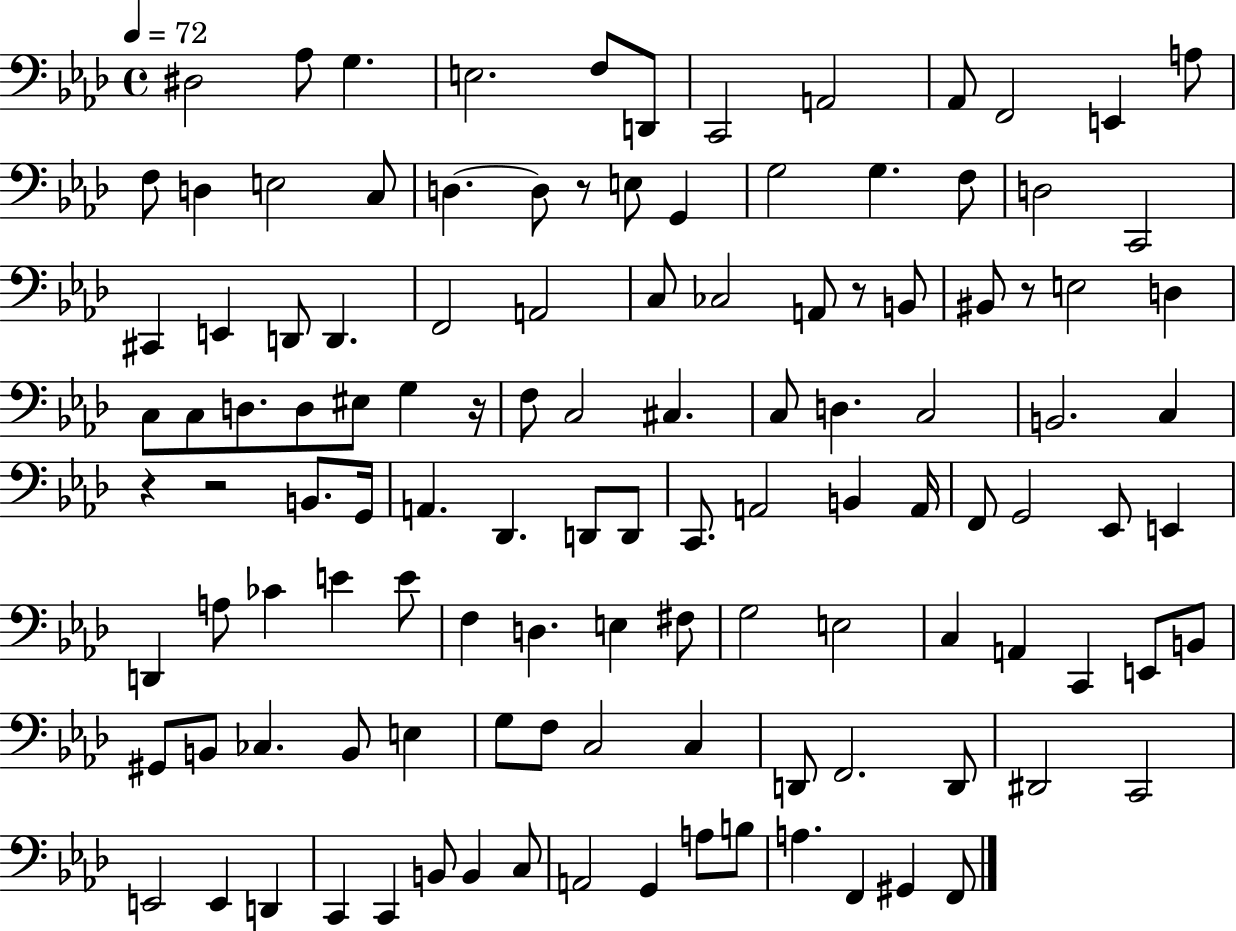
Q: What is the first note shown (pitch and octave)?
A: D#3